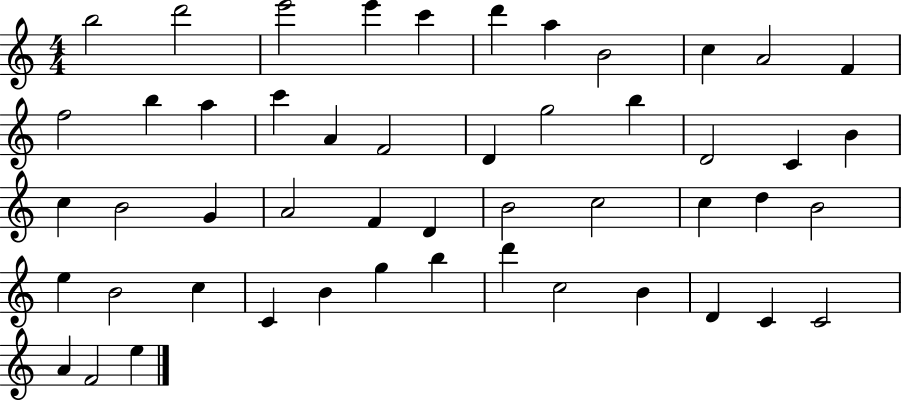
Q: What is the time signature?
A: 4/4